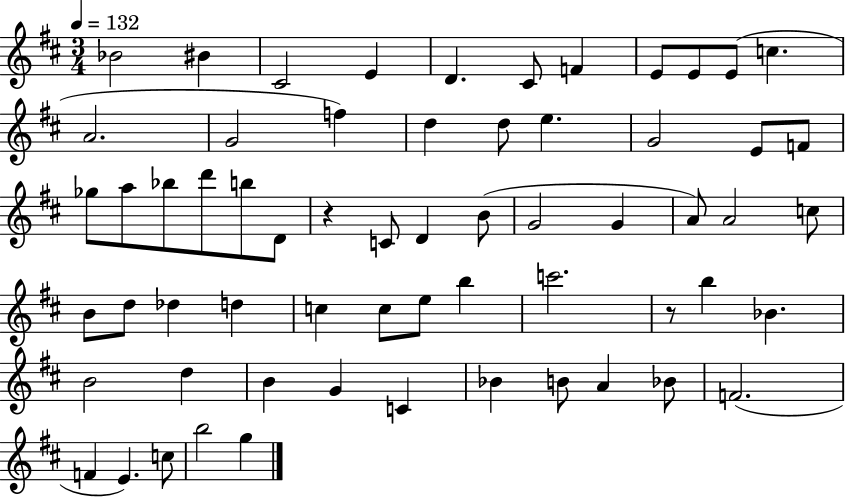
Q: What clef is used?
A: treble